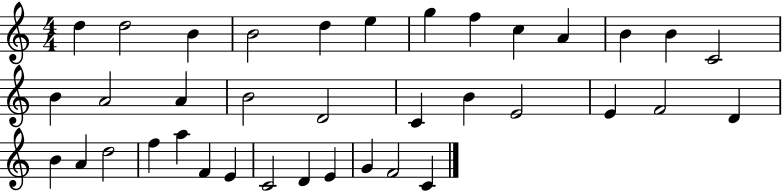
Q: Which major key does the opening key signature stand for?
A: C major